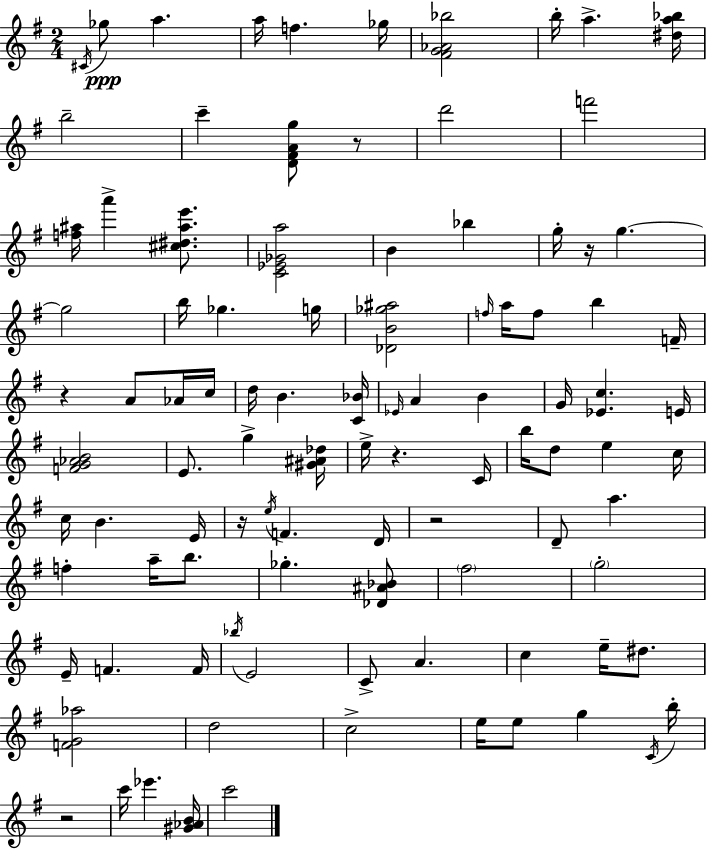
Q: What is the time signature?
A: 2/4